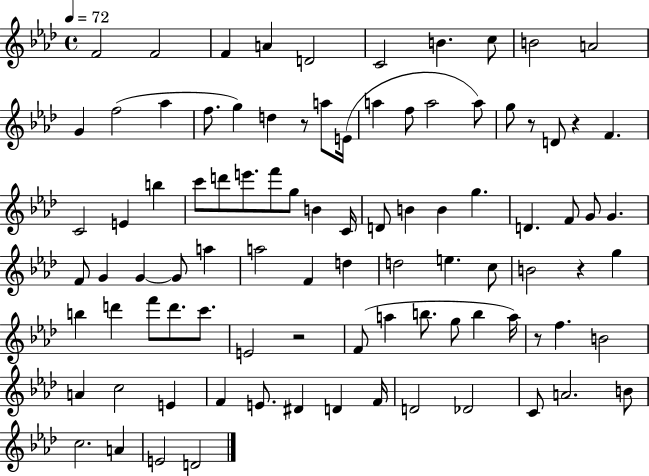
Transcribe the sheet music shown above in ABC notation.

X:1
T:
M:C
L:1/8
Q:1/4=72
K:Ab
F4 F4 | F2 =A2 =D4 | C4 =B3 c | =B4 =A4 |
G2 (f4 a2 | f3/2 g2) =d2 z =a (=E/2 | =a2 f =a4 =a) | g z =D z2 F3 |
C4 =E2 =b2 | c' =d' =e'3/2 f' g =B2 C/2 | =D =B2 =B2 g3 | =D3 F G G3 |
F G2 G2- G =a2 | =a4 F2 =d2 | =d4 =e3 c | =B4 z2 g2 |
=b2 =d'2 f' =d'3/2 c'3/2 | =E4 z4 | (F =a2 =b3/2 g =b2 =a/2) | z f3 =B4 |
=A2 c4 =E2 | F2 =E3/2 ^D2 =D2 F/2 | =D4 _D4 | C =A6 =B |
c6 =A2 | =E4 =D4 |]